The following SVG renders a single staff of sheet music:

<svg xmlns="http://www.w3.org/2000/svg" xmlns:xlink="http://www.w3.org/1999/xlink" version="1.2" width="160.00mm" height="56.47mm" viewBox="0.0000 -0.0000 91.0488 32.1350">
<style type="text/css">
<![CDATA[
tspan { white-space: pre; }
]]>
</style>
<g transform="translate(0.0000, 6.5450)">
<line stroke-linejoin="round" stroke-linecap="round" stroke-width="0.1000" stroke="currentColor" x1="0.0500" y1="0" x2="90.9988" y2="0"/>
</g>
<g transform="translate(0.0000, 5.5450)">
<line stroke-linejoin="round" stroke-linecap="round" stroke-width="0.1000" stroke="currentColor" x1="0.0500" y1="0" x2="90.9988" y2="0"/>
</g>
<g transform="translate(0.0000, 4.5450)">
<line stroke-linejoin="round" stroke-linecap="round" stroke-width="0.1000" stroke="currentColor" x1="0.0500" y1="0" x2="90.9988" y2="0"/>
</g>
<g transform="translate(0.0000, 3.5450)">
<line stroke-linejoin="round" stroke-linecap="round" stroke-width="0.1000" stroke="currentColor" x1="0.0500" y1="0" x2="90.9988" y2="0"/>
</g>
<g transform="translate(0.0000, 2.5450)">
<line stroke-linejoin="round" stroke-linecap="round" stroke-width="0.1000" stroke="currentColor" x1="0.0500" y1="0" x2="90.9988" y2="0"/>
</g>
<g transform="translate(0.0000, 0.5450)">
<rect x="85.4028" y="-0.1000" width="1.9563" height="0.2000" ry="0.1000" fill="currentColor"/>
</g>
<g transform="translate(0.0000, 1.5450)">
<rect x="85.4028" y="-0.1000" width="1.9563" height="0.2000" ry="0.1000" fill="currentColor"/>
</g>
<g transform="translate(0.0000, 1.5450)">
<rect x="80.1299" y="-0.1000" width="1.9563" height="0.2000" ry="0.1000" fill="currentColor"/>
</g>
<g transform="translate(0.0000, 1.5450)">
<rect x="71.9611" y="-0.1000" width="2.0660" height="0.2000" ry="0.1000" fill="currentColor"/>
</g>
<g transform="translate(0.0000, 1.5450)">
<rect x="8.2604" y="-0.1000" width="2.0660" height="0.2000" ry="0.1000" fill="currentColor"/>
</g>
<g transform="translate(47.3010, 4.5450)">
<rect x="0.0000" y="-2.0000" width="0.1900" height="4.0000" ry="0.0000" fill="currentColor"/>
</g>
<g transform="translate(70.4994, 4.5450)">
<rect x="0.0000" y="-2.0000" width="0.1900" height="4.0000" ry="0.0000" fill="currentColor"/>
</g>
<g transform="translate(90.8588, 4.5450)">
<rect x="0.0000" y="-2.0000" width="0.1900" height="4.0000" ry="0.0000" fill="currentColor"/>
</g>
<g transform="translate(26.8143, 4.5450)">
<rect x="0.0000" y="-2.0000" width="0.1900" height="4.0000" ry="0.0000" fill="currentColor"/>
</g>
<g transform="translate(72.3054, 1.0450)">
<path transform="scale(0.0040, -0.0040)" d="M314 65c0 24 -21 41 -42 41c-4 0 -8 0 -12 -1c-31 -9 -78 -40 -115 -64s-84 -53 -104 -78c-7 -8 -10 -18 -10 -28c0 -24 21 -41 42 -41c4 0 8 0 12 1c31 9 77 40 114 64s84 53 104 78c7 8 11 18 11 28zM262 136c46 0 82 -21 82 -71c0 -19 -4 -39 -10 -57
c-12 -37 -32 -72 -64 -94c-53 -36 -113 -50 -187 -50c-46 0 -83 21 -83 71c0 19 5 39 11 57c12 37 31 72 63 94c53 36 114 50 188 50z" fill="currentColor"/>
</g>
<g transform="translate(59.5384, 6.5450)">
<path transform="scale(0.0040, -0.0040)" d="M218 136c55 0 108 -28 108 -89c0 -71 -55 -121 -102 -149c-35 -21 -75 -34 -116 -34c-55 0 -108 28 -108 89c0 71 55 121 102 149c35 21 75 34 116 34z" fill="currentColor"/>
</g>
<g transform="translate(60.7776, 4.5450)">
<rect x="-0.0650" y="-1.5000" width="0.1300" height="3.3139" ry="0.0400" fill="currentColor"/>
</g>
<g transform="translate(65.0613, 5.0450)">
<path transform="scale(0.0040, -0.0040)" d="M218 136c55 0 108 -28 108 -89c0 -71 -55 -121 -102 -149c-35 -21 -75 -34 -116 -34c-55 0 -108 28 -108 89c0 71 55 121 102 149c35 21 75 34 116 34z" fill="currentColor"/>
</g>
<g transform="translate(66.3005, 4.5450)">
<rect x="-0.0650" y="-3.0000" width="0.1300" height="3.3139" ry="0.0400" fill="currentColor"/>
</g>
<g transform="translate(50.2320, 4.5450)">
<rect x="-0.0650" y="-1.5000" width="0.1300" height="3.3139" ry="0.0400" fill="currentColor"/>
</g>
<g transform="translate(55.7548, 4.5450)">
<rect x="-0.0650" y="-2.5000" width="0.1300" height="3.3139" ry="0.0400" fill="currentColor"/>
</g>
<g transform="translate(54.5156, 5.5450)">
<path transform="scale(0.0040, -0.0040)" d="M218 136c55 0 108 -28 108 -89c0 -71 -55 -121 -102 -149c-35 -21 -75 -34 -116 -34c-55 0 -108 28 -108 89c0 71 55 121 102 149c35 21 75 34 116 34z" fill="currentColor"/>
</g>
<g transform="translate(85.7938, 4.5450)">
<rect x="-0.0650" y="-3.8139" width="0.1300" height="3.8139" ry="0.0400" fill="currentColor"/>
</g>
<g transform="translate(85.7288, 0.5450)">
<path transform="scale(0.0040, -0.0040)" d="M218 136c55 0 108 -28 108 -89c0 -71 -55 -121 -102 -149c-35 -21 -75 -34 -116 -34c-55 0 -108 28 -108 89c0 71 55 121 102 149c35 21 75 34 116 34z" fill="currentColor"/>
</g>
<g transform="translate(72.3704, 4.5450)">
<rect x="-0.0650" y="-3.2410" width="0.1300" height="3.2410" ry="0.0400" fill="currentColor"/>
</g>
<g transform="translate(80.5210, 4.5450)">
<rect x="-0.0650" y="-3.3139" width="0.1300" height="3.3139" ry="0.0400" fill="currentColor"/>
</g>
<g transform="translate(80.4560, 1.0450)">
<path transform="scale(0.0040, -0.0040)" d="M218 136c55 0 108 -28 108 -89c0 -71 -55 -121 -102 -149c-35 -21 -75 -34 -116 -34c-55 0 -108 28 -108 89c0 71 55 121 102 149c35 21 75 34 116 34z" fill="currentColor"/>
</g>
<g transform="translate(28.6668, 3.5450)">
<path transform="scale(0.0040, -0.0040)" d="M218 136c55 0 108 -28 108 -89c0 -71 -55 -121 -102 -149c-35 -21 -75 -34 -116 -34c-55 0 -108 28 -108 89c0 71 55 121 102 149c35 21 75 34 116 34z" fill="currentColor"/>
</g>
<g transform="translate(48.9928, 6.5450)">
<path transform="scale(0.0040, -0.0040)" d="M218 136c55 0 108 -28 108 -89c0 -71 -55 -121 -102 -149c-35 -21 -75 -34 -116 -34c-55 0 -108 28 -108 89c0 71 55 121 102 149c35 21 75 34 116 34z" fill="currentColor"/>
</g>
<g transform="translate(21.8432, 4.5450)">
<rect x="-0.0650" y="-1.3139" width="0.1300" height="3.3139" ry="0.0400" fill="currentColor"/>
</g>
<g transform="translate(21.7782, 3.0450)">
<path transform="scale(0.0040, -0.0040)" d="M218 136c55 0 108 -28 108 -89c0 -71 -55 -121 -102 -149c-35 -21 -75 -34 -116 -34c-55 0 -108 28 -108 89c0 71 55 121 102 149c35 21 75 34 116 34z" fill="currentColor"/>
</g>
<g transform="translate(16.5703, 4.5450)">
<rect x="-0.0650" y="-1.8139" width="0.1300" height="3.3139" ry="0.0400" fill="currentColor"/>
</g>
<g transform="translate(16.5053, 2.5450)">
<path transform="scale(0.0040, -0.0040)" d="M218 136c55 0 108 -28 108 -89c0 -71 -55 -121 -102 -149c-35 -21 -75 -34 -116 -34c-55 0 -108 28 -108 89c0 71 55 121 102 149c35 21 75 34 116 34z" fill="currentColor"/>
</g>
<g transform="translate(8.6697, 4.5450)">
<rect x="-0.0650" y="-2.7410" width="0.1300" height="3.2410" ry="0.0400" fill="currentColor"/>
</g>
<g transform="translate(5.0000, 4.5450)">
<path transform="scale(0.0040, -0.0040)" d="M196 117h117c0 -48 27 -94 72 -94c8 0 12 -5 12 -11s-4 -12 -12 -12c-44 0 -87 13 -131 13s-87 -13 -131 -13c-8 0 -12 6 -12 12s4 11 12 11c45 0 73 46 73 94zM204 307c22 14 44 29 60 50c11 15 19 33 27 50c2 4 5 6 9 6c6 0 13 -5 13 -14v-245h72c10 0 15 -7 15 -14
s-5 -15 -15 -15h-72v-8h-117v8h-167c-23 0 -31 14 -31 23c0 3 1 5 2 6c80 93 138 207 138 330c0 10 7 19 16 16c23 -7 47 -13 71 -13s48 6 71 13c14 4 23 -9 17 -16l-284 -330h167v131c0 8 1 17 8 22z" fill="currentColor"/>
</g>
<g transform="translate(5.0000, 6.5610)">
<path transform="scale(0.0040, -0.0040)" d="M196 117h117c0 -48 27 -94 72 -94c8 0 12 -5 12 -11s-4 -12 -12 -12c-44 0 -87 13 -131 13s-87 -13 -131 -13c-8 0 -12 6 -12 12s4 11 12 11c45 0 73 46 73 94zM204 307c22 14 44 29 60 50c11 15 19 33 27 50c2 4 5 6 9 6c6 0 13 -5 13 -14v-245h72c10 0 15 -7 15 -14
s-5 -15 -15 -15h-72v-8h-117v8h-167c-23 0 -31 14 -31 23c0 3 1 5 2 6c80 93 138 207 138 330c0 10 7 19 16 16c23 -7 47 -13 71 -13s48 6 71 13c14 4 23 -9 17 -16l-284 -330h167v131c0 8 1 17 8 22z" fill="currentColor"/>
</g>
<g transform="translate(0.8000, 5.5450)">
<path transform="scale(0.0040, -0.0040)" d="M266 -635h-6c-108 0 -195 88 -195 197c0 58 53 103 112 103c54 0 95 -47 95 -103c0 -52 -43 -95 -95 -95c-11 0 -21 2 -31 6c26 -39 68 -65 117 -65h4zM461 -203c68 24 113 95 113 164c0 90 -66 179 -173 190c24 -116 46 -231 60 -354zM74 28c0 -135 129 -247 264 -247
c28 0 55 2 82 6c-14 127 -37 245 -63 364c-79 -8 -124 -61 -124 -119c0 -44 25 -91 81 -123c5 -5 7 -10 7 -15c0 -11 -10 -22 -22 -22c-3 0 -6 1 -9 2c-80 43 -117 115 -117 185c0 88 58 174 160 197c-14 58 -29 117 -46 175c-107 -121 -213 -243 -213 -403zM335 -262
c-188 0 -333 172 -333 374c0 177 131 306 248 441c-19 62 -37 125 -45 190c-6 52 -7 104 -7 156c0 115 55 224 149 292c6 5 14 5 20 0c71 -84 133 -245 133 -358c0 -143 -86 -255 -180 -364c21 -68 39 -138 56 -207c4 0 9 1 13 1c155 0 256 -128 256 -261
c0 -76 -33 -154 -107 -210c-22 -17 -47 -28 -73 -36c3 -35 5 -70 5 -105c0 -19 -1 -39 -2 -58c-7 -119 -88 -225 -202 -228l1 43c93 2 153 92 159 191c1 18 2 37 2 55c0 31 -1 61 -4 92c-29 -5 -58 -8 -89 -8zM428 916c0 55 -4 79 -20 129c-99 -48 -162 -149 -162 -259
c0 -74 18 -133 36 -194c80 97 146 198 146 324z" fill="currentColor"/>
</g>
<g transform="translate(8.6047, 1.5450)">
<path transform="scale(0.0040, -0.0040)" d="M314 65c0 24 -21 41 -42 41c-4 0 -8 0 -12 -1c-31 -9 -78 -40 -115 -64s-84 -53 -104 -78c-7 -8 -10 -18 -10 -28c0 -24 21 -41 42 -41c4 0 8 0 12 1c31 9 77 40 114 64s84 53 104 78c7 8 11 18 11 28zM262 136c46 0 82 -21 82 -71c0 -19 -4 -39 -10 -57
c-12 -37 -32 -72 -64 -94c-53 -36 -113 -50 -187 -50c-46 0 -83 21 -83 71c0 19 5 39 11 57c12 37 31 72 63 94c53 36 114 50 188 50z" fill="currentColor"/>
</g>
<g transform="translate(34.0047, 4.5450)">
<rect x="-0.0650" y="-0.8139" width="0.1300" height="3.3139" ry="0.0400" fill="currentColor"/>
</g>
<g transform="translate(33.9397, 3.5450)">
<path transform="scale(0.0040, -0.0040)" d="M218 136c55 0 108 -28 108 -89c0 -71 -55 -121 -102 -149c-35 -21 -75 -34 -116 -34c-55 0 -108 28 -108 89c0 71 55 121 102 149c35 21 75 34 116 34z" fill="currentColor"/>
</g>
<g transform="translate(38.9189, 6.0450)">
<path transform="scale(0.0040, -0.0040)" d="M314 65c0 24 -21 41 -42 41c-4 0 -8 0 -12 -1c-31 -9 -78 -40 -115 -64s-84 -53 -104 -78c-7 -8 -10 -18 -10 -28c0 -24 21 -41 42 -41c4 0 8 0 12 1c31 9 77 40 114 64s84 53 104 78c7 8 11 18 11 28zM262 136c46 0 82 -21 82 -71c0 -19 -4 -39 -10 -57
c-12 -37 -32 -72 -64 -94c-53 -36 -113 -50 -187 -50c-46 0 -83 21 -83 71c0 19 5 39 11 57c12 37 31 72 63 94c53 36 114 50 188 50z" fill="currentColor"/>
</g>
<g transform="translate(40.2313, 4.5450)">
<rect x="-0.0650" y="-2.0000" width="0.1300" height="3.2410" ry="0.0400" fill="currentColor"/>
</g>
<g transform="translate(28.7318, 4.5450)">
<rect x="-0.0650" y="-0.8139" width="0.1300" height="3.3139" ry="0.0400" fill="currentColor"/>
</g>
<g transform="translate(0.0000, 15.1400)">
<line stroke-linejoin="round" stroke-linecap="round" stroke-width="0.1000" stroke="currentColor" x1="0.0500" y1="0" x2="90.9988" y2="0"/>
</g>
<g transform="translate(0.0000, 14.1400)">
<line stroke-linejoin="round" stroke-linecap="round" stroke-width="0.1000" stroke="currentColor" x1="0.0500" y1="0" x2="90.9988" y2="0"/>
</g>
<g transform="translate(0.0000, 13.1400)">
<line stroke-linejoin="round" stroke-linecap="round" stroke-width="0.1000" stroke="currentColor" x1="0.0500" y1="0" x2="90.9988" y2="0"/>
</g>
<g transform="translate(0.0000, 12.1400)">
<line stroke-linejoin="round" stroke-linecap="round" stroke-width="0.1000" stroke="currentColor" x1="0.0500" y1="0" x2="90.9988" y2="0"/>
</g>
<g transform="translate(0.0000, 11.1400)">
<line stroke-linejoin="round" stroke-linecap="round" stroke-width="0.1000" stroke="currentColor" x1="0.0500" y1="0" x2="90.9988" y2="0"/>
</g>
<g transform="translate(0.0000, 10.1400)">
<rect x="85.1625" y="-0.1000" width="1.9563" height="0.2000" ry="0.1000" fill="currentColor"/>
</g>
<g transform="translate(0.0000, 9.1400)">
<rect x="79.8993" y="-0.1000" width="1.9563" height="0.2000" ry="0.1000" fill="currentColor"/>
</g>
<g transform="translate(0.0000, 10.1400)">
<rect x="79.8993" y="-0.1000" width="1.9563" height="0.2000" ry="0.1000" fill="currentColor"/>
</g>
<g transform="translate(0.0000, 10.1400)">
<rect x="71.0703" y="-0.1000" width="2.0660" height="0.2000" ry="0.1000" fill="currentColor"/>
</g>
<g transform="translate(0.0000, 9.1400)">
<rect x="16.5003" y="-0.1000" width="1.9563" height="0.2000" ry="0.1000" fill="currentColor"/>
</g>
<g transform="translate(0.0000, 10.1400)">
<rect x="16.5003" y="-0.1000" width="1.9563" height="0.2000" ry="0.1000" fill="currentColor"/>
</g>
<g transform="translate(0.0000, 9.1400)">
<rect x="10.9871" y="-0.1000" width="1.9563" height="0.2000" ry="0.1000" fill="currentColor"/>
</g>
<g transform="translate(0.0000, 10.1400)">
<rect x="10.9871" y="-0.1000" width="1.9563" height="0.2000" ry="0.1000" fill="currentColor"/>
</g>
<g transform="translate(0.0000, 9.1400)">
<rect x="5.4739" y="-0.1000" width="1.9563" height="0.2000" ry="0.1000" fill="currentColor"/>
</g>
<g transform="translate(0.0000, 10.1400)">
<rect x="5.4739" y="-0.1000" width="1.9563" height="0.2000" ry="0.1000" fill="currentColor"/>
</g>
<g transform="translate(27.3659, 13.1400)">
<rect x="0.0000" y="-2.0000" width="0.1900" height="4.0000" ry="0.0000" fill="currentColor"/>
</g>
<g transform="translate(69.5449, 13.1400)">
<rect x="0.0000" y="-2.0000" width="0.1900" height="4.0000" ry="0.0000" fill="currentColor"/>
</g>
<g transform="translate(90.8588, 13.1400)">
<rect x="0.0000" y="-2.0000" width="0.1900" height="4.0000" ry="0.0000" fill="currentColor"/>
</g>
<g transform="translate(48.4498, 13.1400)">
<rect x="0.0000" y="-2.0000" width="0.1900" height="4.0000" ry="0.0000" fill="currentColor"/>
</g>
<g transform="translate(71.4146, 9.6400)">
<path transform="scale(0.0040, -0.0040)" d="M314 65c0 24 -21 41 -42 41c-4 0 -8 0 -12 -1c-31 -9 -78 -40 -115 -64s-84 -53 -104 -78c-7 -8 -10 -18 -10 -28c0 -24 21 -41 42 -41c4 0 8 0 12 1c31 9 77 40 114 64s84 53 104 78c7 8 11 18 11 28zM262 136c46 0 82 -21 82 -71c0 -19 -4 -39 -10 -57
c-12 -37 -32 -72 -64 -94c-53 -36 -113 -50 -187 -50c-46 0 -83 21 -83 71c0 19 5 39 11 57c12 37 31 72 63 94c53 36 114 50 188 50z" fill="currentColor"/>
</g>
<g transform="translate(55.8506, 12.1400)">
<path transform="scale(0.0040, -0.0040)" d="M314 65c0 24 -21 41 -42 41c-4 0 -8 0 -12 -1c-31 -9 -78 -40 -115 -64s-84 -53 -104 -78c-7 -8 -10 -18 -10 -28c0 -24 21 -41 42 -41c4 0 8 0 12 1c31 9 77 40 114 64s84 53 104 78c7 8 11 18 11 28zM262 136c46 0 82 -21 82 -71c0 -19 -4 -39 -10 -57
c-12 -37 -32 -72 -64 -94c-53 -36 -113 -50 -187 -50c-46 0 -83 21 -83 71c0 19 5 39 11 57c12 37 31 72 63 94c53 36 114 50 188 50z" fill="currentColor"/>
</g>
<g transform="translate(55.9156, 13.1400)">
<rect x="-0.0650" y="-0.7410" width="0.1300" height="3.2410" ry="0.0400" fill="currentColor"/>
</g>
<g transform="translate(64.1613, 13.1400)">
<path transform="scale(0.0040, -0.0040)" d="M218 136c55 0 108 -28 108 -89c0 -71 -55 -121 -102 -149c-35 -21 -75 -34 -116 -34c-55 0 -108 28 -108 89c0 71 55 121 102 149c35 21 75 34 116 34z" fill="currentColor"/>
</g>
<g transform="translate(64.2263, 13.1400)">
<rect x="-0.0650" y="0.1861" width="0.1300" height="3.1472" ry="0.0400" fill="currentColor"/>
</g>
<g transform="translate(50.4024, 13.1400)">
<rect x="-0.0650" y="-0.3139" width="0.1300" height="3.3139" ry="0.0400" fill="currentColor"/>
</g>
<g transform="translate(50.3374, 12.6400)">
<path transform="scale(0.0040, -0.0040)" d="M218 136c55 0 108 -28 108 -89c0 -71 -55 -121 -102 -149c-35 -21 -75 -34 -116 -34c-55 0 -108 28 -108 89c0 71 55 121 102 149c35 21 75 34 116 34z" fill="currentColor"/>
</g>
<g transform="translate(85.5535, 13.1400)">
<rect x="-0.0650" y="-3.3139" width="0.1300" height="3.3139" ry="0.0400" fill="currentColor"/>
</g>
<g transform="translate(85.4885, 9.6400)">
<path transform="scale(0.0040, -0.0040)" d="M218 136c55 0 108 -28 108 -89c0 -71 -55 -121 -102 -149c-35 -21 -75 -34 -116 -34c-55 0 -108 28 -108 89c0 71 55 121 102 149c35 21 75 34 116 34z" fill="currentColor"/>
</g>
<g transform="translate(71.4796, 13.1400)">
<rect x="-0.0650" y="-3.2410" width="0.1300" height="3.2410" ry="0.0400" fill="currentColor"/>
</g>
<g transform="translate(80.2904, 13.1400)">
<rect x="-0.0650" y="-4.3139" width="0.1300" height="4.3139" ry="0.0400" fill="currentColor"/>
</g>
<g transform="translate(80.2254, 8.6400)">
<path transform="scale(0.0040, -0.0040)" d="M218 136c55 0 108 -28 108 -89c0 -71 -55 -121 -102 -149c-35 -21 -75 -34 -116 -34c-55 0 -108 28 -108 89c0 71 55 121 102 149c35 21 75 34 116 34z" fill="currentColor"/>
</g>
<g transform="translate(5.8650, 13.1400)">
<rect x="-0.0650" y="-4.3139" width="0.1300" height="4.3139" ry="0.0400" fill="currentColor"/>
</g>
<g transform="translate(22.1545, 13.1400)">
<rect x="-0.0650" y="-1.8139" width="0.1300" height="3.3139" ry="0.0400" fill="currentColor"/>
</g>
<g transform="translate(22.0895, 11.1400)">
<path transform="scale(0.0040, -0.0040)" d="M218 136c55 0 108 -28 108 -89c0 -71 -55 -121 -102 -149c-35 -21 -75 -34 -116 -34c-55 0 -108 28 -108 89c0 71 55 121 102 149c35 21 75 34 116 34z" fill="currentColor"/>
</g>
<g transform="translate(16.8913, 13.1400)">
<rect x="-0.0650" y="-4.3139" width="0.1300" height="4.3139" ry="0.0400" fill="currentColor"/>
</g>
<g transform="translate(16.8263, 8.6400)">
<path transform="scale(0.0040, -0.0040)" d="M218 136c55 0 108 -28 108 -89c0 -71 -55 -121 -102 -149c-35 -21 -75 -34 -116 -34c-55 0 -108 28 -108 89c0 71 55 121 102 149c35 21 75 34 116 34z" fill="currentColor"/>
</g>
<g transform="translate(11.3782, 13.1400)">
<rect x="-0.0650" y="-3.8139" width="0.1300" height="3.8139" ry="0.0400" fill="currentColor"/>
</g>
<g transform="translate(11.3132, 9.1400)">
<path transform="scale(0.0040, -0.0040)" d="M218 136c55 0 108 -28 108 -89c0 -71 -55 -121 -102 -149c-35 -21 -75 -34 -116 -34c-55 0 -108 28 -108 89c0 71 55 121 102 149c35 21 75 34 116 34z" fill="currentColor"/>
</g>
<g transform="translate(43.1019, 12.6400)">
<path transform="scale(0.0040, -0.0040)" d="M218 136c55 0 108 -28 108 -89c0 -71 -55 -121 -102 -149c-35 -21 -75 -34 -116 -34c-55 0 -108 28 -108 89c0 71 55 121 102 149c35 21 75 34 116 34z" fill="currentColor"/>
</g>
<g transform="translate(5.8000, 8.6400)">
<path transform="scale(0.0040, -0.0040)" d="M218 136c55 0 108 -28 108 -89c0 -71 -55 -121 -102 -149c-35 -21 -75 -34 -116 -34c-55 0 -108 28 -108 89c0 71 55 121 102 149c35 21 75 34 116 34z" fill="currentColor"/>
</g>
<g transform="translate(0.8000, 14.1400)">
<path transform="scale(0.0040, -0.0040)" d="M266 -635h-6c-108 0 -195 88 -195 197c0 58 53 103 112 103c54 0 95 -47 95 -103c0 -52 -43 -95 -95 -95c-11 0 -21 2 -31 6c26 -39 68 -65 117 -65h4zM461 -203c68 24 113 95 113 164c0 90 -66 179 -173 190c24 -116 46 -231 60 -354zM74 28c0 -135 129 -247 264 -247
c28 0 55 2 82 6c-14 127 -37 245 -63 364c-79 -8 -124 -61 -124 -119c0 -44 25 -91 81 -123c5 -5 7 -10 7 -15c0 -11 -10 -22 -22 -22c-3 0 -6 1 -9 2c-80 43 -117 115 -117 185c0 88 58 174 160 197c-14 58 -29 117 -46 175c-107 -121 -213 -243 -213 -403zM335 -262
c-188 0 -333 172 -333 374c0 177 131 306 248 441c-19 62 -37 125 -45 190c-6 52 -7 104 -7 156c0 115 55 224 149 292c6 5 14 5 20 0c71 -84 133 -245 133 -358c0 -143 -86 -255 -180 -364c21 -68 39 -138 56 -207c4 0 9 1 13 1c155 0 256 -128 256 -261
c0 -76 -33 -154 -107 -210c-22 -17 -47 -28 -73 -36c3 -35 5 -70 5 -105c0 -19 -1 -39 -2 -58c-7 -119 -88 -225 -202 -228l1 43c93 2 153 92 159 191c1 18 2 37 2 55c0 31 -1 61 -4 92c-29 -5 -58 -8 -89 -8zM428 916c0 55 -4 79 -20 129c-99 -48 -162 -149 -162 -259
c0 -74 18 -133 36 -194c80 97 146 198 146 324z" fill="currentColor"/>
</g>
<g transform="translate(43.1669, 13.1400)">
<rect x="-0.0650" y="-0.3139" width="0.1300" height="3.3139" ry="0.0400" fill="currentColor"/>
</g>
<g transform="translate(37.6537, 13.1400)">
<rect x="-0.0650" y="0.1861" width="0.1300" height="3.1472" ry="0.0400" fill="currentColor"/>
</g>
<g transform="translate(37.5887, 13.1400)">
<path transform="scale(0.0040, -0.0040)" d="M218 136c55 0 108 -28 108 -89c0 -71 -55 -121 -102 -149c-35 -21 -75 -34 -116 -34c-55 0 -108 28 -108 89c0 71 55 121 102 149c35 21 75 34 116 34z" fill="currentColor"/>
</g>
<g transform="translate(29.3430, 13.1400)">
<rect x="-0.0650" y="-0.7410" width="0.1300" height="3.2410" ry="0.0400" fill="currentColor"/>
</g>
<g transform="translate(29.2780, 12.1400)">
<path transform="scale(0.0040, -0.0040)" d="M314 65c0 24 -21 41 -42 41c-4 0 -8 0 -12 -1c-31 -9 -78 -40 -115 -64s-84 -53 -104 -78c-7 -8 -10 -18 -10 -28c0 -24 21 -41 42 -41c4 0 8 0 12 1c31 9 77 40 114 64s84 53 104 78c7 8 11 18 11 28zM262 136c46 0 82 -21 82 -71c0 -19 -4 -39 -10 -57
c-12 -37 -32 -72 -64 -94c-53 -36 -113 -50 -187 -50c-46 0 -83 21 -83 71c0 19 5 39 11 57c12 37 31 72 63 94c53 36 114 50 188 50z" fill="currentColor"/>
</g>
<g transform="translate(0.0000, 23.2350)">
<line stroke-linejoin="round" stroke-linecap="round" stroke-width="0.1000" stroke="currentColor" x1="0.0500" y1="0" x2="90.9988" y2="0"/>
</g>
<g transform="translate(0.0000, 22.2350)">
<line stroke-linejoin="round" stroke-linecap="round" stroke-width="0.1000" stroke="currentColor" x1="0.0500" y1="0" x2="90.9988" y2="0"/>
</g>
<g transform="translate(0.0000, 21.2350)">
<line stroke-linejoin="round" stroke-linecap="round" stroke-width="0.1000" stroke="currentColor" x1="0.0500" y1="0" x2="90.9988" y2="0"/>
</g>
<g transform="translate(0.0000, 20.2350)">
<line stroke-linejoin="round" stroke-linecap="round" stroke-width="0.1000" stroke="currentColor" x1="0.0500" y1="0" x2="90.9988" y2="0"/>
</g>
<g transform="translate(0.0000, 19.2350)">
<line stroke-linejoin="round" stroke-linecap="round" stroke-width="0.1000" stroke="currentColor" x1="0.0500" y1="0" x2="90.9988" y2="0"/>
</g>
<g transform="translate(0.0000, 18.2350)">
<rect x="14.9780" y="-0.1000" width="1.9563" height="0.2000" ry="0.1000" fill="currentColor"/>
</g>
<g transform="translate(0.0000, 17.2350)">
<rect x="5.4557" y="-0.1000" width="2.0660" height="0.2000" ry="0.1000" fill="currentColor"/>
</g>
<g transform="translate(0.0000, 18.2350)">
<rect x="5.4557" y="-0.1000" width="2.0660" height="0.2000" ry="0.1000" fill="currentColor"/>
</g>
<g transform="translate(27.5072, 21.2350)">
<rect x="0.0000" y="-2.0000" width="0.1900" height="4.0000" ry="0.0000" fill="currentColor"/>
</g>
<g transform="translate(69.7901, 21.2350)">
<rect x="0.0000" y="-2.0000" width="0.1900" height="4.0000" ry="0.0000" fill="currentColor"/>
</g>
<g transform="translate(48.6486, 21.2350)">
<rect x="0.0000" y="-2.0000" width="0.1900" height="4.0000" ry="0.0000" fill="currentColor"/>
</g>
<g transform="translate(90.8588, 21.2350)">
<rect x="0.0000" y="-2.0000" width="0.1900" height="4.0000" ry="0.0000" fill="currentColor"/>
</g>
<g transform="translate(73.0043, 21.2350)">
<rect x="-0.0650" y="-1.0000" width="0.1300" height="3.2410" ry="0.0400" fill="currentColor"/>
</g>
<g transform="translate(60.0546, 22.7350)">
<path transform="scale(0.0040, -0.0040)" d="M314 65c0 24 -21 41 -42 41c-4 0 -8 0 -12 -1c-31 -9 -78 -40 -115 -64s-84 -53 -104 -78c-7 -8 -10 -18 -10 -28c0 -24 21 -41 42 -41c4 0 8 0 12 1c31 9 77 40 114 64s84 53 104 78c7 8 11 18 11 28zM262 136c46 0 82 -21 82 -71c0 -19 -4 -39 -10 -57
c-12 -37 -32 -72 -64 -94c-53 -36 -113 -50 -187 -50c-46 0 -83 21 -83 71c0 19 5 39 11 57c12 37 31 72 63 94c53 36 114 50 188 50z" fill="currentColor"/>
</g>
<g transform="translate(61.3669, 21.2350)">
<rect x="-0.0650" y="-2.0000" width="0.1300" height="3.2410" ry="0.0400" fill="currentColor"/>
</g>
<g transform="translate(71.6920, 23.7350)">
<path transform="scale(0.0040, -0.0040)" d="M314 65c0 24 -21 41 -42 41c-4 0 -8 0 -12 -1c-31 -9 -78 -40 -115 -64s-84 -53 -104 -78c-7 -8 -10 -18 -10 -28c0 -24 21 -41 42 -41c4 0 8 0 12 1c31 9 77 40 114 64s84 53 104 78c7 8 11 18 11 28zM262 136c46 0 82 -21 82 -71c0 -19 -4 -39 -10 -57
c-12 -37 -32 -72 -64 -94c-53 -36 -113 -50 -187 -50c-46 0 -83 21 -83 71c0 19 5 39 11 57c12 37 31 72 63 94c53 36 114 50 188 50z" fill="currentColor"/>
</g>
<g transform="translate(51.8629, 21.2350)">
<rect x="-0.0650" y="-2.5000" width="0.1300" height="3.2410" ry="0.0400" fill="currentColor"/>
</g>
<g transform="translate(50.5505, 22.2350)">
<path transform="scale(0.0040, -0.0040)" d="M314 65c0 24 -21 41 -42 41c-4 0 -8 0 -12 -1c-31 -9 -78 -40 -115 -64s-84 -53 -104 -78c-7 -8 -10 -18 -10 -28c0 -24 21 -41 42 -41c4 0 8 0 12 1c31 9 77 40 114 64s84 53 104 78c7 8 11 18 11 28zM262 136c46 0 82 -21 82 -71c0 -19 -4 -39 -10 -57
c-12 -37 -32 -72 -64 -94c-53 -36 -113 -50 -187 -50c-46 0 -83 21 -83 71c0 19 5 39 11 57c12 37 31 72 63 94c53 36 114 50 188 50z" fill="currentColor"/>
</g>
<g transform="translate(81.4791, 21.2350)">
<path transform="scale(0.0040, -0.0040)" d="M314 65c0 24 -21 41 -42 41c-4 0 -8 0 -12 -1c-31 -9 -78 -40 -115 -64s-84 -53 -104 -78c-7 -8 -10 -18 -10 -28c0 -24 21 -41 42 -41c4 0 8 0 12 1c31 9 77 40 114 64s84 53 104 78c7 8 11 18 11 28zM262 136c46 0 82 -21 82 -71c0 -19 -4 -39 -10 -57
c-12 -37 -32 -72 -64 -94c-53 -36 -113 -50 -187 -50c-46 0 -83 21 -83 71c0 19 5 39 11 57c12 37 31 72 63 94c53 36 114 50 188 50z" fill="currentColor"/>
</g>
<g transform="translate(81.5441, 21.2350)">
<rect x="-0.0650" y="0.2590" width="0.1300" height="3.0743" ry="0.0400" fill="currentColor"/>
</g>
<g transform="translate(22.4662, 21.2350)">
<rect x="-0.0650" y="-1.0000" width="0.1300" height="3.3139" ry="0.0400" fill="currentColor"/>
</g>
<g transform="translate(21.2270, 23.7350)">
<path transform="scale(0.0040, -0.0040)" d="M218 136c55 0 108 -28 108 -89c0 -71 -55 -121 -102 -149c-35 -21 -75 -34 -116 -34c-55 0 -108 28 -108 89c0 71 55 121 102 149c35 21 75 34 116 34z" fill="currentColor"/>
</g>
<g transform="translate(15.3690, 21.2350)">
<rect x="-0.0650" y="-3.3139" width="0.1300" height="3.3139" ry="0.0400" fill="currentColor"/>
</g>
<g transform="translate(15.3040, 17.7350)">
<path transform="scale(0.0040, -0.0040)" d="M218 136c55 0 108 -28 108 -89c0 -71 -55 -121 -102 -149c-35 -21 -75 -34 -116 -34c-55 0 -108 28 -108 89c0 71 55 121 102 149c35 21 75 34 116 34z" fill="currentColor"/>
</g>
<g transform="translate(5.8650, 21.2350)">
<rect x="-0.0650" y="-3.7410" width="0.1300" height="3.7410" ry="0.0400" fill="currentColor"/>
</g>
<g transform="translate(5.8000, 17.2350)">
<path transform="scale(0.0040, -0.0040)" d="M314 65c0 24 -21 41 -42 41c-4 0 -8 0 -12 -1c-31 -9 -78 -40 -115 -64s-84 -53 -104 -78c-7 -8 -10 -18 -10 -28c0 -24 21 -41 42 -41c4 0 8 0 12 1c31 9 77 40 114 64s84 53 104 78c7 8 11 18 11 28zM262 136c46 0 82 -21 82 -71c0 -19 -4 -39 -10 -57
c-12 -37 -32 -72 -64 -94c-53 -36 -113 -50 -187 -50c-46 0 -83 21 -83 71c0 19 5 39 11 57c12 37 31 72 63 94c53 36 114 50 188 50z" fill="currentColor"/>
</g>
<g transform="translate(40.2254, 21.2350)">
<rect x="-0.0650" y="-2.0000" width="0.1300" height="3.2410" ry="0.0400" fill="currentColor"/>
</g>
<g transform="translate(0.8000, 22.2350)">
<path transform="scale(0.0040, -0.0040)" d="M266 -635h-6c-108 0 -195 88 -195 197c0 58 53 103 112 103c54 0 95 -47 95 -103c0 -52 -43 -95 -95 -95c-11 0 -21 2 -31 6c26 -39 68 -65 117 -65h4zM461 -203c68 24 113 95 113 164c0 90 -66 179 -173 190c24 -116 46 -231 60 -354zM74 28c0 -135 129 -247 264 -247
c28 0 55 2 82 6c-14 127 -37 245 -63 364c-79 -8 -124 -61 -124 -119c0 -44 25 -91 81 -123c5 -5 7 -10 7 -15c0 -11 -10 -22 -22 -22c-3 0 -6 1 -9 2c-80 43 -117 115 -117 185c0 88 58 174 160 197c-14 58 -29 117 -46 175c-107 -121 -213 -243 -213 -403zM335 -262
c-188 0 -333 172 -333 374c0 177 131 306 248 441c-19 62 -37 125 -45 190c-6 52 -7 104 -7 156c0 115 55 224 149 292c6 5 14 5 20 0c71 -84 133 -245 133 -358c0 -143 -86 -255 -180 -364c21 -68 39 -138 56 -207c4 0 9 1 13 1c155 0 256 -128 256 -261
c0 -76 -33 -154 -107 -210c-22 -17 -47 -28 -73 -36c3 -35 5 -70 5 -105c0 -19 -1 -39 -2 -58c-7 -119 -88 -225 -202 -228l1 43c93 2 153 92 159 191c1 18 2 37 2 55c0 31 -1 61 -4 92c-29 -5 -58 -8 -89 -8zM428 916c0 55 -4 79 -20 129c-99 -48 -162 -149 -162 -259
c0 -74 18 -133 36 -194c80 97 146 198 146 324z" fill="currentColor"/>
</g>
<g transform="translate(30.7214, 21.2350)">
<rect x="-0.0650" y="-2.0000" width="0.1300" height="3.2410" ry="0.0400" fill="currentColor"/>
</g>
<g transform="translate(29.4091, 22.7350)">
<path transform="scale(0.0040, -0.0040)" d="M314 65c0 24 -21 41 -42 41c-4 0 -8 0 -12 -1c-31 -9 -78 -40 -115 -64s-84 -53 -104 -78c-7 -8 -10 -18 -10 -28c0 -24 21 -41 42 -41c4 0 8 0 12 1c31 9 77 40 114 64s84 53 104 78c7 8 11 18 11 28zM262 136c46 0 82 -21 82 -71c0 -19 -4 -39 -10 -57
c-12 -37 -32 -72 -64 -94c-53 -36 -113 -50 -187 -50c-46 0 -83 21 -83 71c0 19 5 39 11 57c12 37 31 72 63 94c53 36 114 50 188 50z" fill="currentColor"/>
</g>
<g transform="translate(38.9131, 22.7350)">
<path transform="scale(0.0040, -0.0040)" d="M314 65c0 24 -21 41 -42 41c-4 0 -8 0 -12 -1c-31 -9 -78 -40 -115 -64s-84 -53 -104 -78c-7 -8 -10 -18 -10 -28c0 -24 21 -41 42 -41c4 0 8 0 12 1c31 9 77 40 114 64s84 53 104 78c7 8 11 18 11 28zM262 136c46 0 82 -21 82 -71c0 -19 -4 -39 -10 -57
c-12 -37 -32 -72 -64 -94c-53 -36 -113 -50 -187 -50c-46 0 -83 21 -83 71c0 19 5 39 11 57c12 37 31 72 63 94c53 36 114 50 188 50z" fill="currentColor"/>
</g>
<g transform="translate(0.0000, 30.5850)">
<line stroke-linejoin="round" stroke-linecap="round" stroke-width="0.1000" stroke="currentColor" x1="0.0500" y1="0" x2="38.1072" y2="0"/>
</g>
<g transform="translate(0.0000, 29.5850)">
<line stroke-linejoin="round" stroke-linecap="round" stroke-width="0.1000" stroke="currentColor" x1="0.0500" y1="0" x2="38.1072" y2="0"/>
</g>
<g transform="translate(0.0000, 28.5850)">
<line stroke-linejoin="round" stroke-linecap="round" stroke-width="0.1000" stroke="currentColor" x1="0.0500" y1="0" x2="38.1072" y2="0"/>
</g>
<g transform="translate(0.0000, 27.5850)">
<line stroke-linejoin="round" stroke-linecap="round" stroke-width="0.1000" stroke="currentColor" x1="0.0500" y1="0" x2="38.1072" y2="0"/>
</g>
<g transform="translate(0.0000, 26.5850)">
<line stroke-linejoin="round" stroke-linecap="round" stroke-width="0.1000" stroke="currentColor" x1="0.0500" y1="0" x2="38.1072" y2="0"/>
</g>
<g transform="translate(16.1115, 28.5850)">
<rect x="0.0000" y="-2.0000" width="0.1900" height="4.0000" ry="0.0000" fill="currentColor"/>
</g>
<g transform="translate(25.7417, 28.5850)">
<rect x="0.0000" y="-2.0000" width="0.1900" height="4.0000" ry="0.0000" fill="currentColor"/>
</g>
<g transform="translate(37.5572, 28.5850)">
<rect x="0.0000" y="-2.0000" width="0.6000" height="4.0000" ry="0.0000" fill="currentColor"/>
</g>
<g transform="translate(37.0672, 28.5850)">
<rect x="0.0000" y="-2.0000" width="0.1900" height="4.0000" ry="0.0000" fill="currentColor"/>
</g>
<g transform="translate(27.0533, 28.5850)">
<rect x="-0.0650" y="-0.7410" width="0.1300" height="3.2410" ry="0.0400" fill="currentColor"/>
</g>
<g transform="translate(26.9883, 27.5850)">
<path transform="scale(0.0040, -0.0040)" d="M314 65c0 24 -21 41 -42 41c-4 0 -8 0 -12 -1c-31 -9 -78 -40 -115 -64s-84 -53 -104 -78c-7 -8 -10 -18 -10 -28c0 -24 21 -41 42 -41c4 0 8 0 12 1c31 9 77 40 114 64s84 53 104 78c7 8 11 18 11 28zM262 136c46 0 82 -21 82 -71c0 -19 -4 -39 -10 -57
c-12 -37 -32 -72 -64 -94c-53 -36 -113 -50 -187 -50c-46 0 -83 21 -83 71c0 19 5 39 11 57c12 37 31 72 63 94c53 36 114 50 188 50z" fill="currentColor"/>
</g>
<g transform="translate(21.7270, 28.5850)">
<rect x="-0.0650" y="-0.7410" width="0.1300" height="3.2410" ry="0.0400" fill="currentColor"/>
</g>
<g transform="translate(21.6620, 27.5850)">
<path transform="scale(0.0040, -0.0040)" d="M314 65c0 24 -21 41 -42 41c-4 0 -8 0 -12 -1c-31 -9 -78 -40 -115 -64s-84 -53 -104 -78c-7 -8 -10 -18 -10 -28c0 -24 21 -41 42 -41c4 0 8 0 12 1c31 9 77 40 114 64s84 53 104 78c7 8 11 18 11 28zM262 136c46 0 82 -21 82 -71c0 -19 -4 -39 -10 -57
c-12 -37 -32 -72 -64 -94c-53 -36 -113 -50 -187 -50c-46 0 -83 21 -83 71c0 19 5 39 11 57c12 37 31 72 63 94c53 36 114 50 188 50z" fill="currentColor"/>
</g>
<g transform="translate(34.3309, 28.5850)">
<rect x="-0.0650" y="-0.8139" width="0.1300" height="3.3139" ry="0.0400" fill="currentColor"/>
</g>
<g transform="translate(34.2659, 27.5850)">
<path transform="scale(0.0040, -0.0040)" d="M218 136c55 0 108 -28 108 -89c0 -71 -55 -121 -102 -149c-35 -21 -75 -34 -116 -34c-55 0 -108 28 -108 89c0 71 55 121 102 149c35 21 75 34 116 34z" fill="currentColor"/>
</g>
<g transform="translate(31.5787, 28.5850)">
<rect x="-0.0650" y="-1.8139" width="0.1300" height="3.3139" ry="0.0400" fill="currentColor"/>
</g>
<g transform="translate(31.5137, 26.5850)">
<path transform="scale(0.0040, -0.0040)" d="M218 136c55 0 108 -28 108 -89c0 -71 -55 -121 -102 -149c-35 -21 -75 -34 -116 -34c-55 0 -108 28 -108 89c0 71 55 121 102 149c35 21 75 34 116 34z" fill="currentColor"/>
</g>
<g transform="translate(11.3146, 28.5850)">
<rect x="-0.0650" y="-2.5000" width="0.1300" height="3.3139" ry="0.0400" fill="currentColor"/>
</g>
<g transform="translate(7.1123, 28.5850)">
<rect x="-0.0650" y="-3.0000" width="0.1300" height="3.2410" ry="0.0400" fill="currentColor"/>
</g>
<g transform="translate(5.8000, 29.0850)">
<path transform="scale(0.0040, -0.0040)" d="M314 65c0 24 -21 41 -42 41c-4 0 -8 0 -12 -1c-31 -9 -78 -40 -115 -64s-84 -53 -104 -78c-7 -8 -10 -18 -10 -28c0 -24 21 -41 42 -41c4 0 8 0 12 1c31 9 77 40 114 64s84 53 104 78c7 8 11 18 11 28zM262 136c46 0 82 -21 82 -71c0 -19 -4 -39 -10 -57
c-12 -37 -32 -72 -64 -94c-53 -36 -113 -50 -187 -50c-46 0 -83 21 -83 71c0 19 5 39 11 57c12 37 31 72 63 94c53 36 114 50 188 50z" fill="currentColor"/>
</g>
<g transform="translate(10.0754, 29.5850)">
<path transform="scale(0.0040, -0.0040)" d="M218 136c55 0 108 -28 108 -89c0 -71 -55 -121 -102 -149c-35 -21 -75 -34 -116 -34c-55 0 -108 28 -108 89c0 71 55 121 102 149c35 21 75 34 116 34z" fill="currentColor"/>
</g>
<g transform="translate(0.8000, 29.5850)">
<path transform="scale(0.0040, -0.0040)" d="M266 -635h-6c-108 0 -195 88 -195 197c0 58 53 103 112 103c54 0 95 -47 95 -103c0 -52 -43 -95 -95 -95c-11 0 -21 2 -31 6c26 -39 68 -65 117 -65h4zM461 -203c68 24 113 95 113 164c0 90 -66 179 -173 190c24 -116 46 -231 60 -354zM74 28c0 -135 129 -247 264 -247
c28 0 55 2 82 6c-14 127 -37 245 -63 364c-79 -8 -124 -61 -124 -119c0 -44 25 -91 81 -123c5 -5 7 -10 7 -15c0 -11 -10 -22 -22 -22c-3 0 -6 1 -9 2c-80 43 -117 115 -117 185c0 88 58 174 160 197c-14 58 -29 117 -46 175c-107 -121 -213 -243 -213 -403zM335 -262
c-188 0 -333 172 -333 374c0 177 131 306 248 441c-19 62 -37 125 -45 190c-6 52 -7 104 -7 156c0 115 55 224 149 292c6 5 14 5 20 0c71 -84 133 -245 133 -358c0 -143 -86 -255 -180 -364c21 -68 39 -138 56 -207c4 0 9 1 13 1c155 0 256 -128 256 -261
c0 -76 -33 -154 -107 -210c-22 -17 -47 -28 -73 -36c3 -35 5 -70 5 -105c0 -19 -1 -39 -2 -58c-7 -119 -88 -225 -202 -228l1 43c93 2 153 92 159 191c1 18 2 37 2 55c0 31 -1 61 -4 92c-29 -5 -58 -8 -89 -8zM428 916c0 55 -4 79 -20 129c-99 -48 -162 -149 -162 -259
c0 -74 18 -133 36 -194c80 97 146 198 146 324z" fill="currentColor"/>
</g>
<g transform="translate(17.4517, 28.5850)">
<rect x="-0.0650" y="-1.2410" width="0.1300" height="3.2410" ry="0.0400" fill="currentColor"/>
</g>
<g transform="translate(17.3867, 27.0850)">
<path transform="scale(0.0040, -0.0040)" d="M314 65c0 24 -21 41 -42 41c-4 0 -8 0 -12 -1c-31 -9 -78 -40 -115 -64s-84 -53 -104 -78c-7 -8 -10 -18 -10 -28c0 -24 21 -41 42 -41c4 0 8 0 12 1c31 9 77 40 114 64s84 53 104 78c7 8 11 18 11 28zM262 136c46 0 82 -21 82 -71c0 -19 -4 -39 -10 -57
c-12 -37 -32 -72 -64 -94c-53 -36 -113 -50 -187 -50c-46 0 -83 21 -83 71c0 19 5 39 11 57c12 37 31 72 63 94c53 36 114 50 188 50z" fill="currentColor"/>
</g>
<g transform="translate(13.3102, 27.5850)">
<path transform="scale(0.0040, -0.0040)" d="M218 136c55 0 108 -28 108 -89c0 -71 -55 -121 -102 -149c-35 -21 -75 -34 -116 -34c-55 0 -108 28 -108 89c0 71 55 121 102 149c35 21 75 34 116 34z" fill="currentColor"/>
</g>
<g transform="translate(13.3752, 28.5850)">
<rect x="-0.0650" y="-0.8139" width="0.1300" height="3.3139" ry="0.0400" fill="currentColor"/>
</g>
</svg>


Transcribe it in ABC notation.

X:1
T:
M:4/4
L:1/8
K:C
a4 f2 e2 | d2 d2 F4 | E2 G2 E2 A2 | b4 b2 c'2 |
d'2 c'2 d'2 f2 | d4 B2 c2 | c2 d4 B2 | b4 d'2 b2 |
c'4 b2 D2 | F4 F4 | G4 F4 | D4 B4 |
A4 G2 d2 | e4 d4 | d4 f2 d2 |]